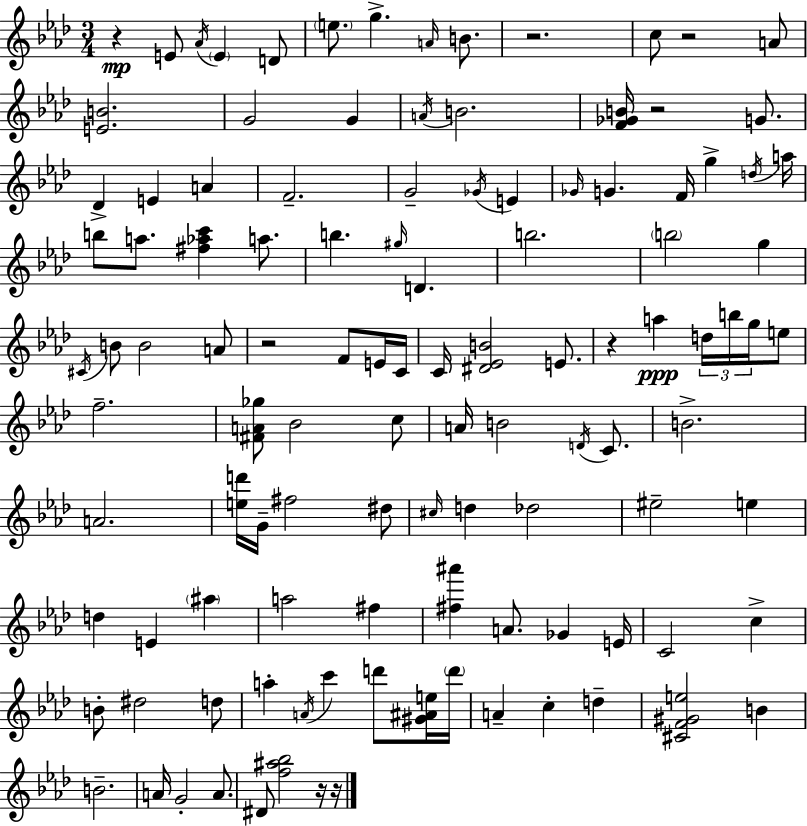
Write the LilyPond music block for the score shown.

{
  \clef treble
  \numericTimeSignature
  \time 3/4
  \key f \minor
  r4\mp e'8 \acciaccatura { aes'16 } \parenthesize e'4 d'8 | \parenthesize e''8. g''4.-> \grace { a'16 } b'8. | r2. | c''8 r2 a'8 | \break <e' b'>2. | g'2 g'4 | \acciaccatura { a'16 } b'2. | <f' ges' b'>16 r2 g'8. | \break des'4-> e'4 a'4 | f'2.-- | g'2-- \acciaccatura { ges'16 } e'4 | \grace { ges'16 } g'4. f'16 g''4-> \acciaccatura { d''16 } a''16 | \break b''8 a''8. <fis'' aes'' c'''>4 a''8. | b''4. \grace { gis''16 } d'4. | b''2. | \parenthesize b''2 g''4 | \break \acciaccatura { cis'16 } b'8 b'2 a'8 | r2 f'8 e'16 c'16 | c'16 <dis' ees' b'>2 e'8. | r4 a''4\ppp \tuplet 3/2 { d''16 b''16 g''16 } e''8 | \break f''2.-- | <fis' a' ges''>8 bes'2 c''8 | a'16 b'2 \acciaccatura { d'16 } c'8. | b'2.-> | \break a'2. | <e'' d'''>16 g'16-- fis''2 dis''8 | \grace { cis''16 } d''4 des''2 | eis''2-- e''4 | \break d''4 e'4 \parenthesize ais''4 | a''2 fis''4 | <fis'' ais'''>4 a'8. ges'4 e'16 | c'2 c''4-> | \break b'8-. dis''2 d''8 | a''4-. \acciaccatura { a'16 } c'''4 d'''8 <gis' ais' e''>16 \parenthesize d'''16 | a'4-- c''4-. d''4-- | <cis' f' gis' e''>2 b'4 | \break b'2.-- | a'16 g'2-. a'8. | dis'8 <f'' ais'' bes''>2 r16 r16 | \bar "|."
}